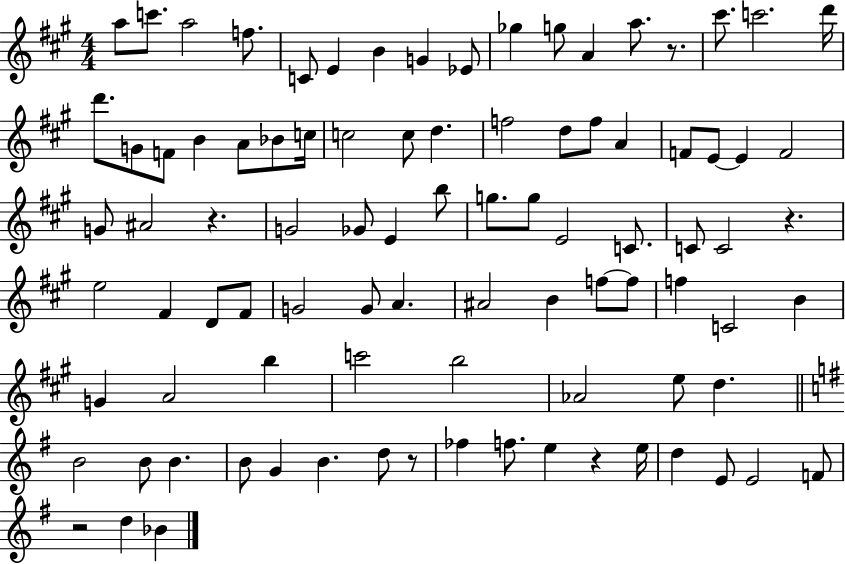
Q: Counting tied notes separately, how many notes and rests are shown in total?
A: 91